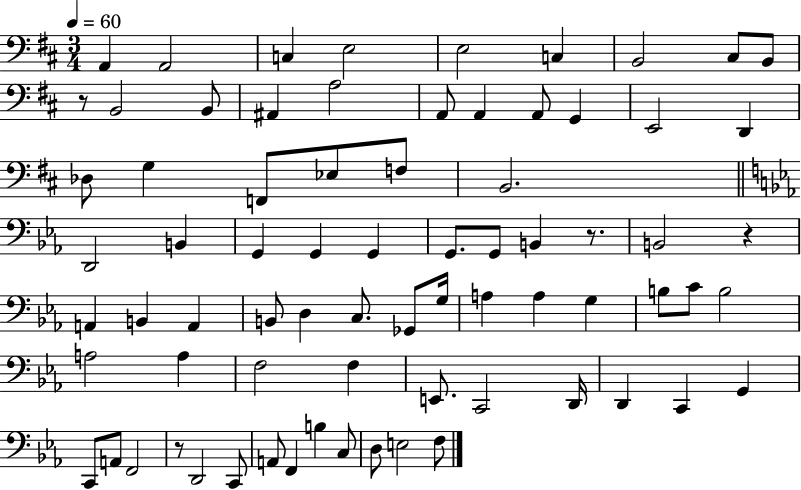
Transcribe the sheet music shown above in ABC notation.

X:1
T:
M:3/4
L:1/8
Q:1/4=60
K:D clef=bass
A,,2 A,,4 | =C,2 E,4 | E,4 =C,2 | B,,4 C, B,, |
z B,,4 B,, | ^A,,2 =A,4 | A,, A,,2 A,, G,,2 | E,,4 D,,2 |
_D, G,2 =F,, _E, =F, | B,,6 ||
K:Cm clef=bass
D,,4 =B,,2 | G,,2 G,,2 G,,2 | G,,3/2 G,, =B,,2 z3/2 | =B,,4 z2 |
=A,,2 =B,,2 =A,,2 | =B,, D,2 C,3/2 _G,, =G,/2 | =A,2 =A,2 G,2 | =B, C =B,4 |
=A,4 =A,2 | F,4 F,2 | =E,,3/2 C,,4 D,,/2 | D,,2 C,,2 G,,2 |
C,, =A,, F,,4 | z D,,4 C,, | =A,, F,,2 =B,2 C, | D, =E,4 F, |]